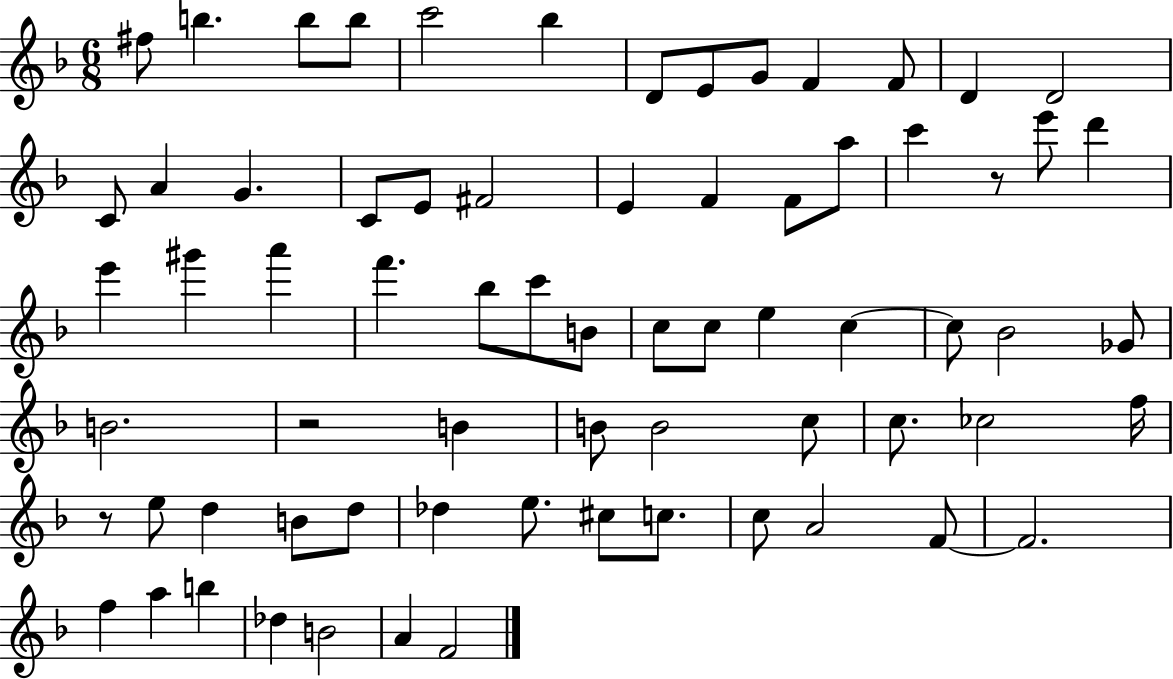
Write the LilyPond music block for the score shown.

{
  \clef treble
  \numericTimeSignature
  \time 6/8
  \key f \major
  fis''8 b''4. b''8 b''8 | c'''2 bes''4 | d'8 e'8 g'8 f'4 f'8 | d'4 d'2 | \break c'8 a'4 g'4. | c'8 e'8 fis'2 | e'4 f'4 f'8 a''8 | c'''4 r8 e'''8 d'''4 | \break e'''4 gis'''4 a'''4 | f'''4. bes''8 c'''8 b'8 | c''8 c''8 e''4 c''4~ | c''8 bes'2 ges'8 | \break b'2. | r2 b'4 | b'8 b'2 c''8 | c''8. ces''2 f''16 | \break r8 e''8 d''4 b'8 d''8 | des''4 e''8. cis''8 c''8. | c''8 a'2 f'8~ | f'2. | \break f''4 a''4 b''4 | des''4 b'2 | a'4 f'2 | \bar "|."
}